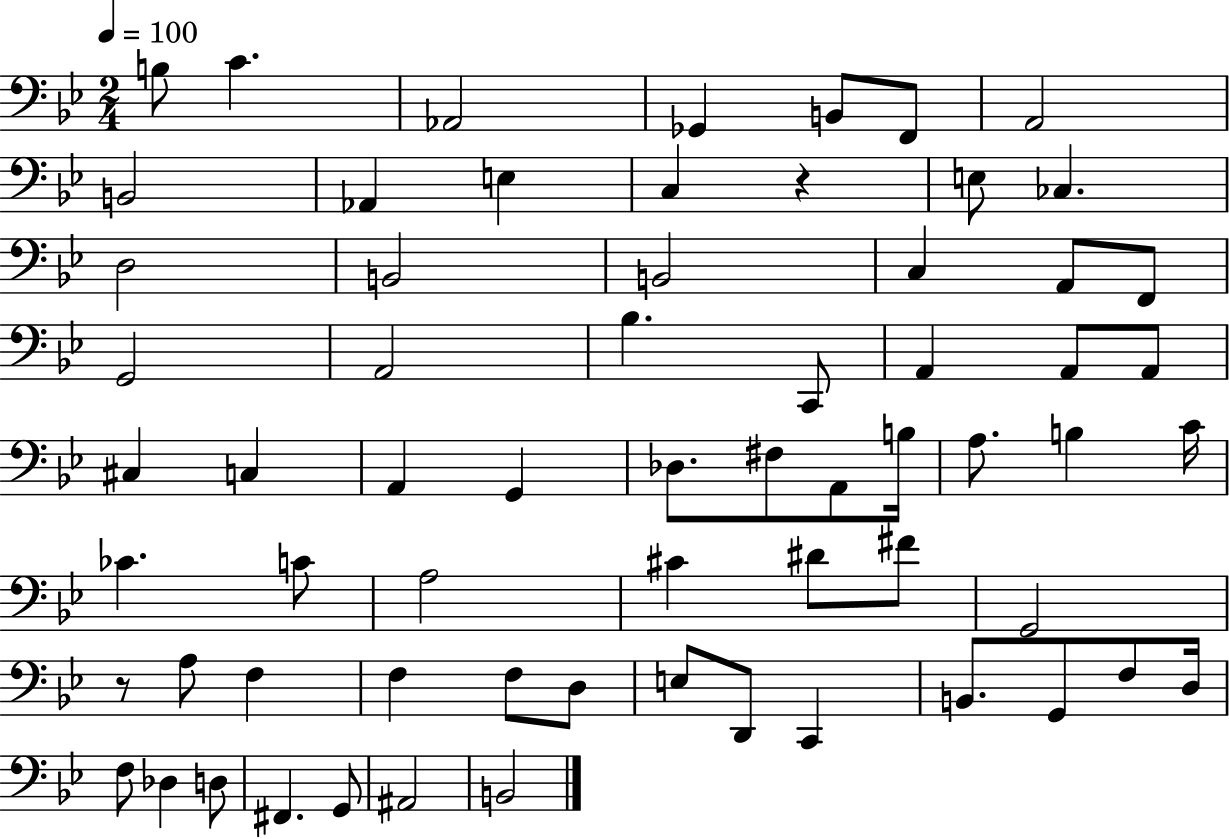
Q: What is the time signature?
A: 2/4